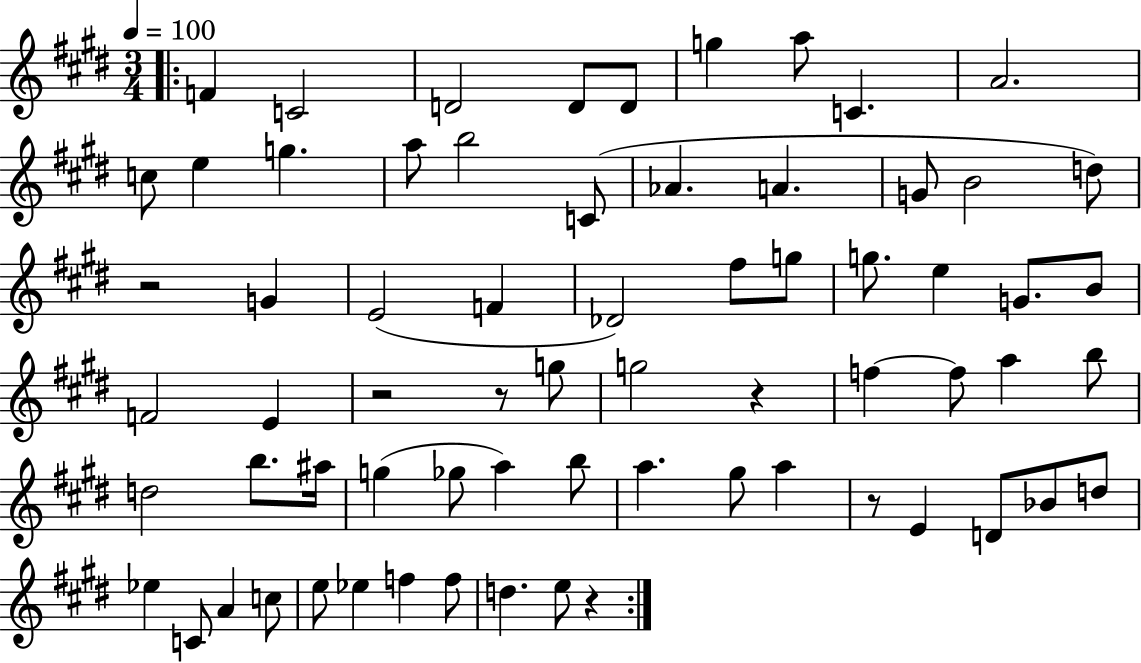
{
  \clef treble
  \numericTimeSignature
  \time 3/4
  \key e \major
  \tempo 4 = 100
  \repeat volta 2 { \bar ".|:" f'4 c'2 | d'2 d'8 d'8 | g''4 a''8 c'4. | a'2. | \break c''8 e''4 g''4. | a''8 b''2 c'8( | aes'4. a'4. | g'8 b'2 d''8) | \break r2 g'4 | e'2( f'4 | des'2) fis''8 g''8 | g''8. e''4 g'8. b'8 | \break f'2 e'4 | r2 r8 g''8 | g''2 r4 | f''4~ f''8 a''4 b''8 | \break d''2 b''8. ais''16 | g''4( ges''8 a''4) b''8 | a''4. gis''8 a''4 | r8 e'4 d'8 bes'8 d''8 | \break ees''4 c'8 a'4 c''8 | e''8 ees''4 f''4 f''8 | d''4. e''8 r4 | }
}